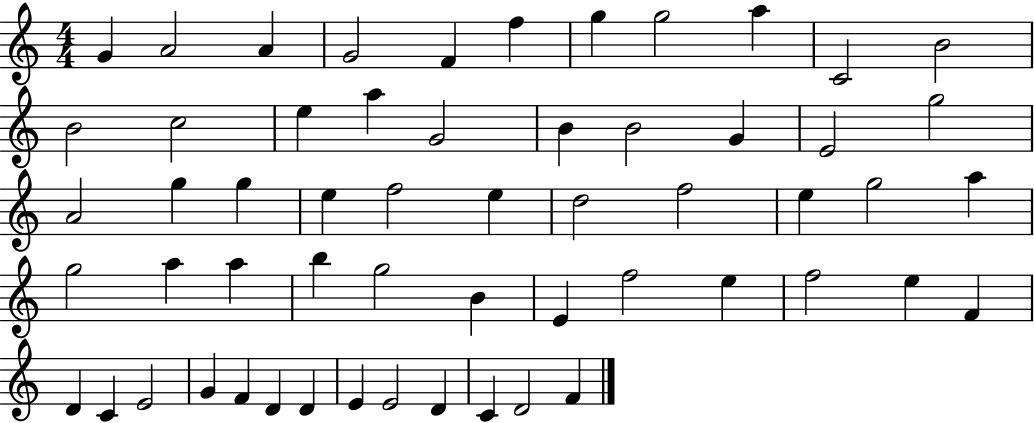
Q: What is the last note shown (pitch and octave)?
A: F4